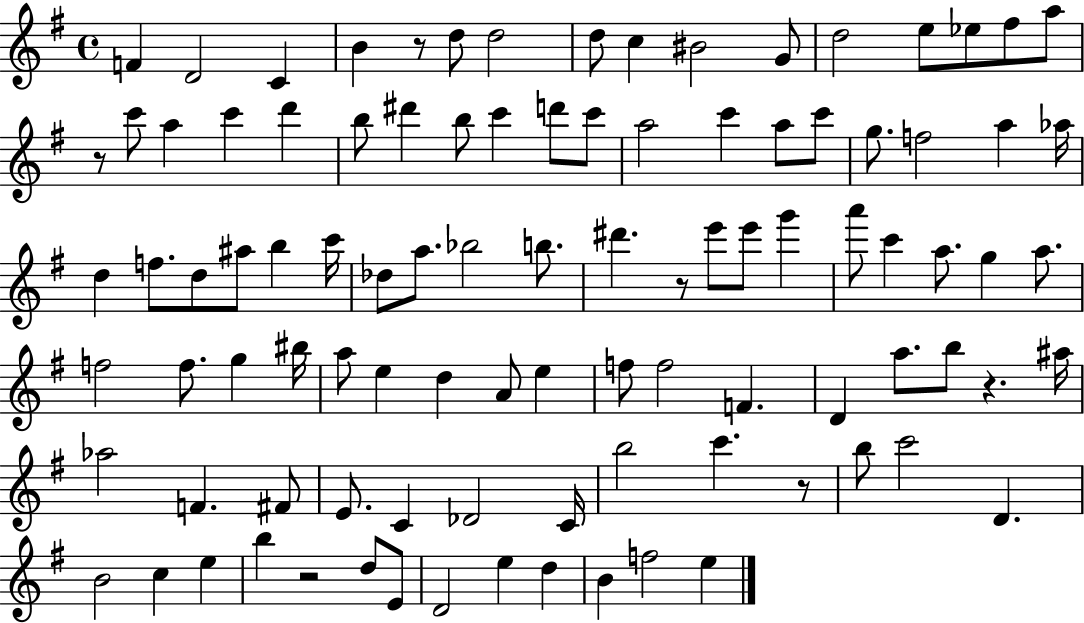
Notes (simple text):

F4/q D4/h C4/q B4/q R/e D5/e D5/h D5/e C5/q B#4/h G4/e D5/h E5/e Eb5/e F#5/e A5/e R/e C6/e A5/q C6/q D6/q B5/e D#6/q B5/e C6/q D6/e C6/e A5/h C6/q A5/e C6/e G5/e. F5/h A5/q Ab5/s D5/q F5/e. D5/e A#5/e B5/q C6/s Db5/e A5/e. Bb5/h B5/e. D#6/q. R/e E6/e E6/e G6/q A6/e C6/q A5/e. G5/q A5/e. F5/h F5/e. G5/q B#5/s A5/e E5/q D5/q A4/e E5/q F5/e F5/h F4/q. D4/q A5/e. B5/e R/q. A#5/s Ab5/h F4/q. F#4/e E4/e. C4/q Db4/h C4/s B5/h C6/q. R/e B5/e C6/h D4/q. B4/h C5/q E5/q B5/q R/h D5/e E4/e D4/h E5/q D5/q B4/q F5/h E5/q